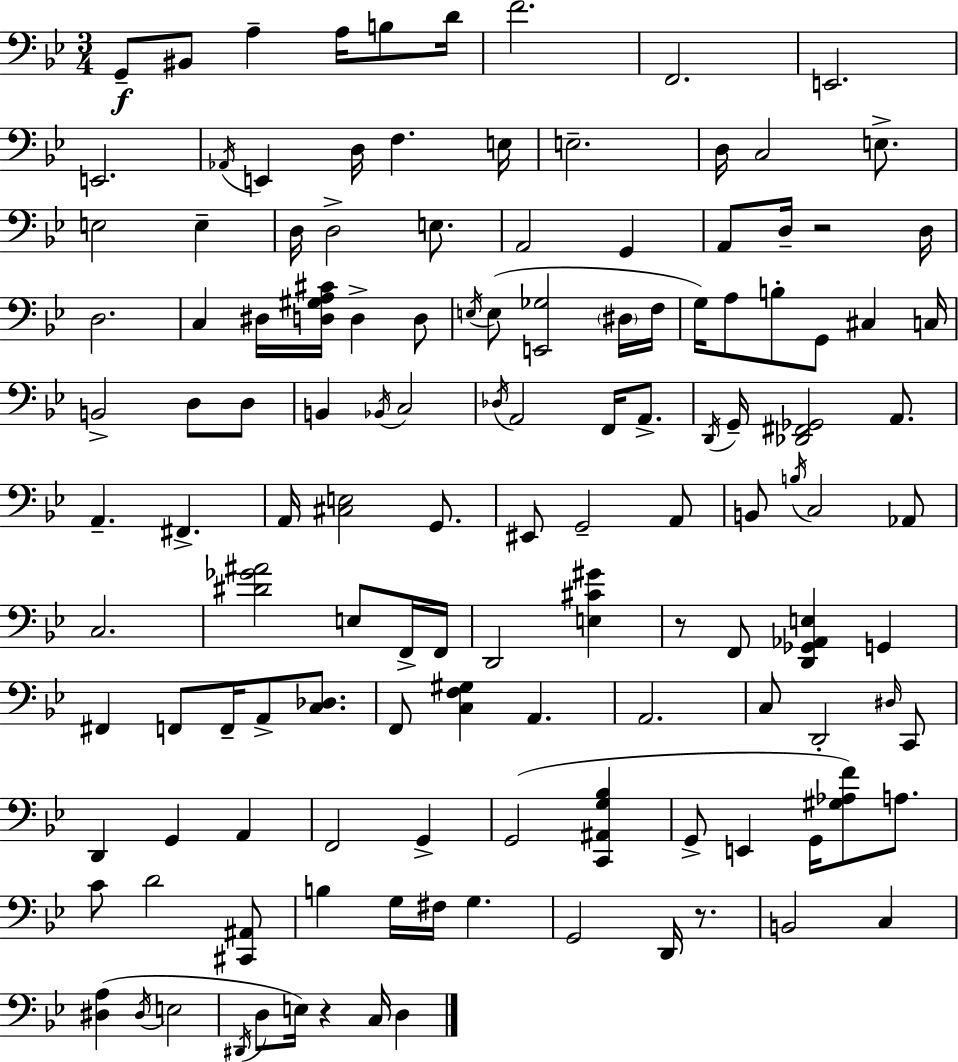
G2/e B#2/e A3/q A3/s B3/e D4/s F4/h. F2/h. E2/h. E2/h. {Ab2/s} E2/q D3/s F3/q. E3/s E3/h. D3/s C3/h E3/e. E3/h E3/q D3/s D3/h E3/e. A2/h G2/q A2/e D3/s R/h D3/s D3/h. C3/q D#3/s [D3,G#3,A3,C#4]/s D3/q D3/e {E3/s} E3/e [E2,Gb3]/h D#3/s F3/s G3/s A3/e B3/e G2/e C#3/q C3/s B2/h D3/e D3/e B2/q {Bb2/s} C3/h {Db3/s} A2/h F2/s A2/e. {D2/s} G2/s [Db2,F#2,Gb2]/h A2/e. A2/q. F#2/q. A2/s [C#3,E3]/h G2/e. E#2/e G2/h A2/e B2/e {B3/s} C3/h Ab2/e C3/h. [D#4,Gb4,A#4]/h E3/e F2/s F2/s D2/h [E3,C#4,G#4]/q R/e F2/e [D2,Gb2,Ab2,E3]/q G2/q F#2/q F2/e F2/s A2/e [C3,Db3]/e. F2/e [C3,F3,G#3]/q A2/q. A2/h. C3/e D2/h {D#3/s} C2/e D2/q G2/q A2/q F2/h G2/q G2/h [C2,A#2,G3,Bb3]/q G2/e E2/q G2/s [G#3,Ab3,F4]/e A3/e. C4/e D4/h [C#2,A#2]/e B3/q G3/s F#3/s G3/q. G2/h D2/s R/e. B2/h C3/q [D#3,A3]/q {D#3/s} E3/h {D#2/s} D3/e E3/s R/q C3/s D3/q